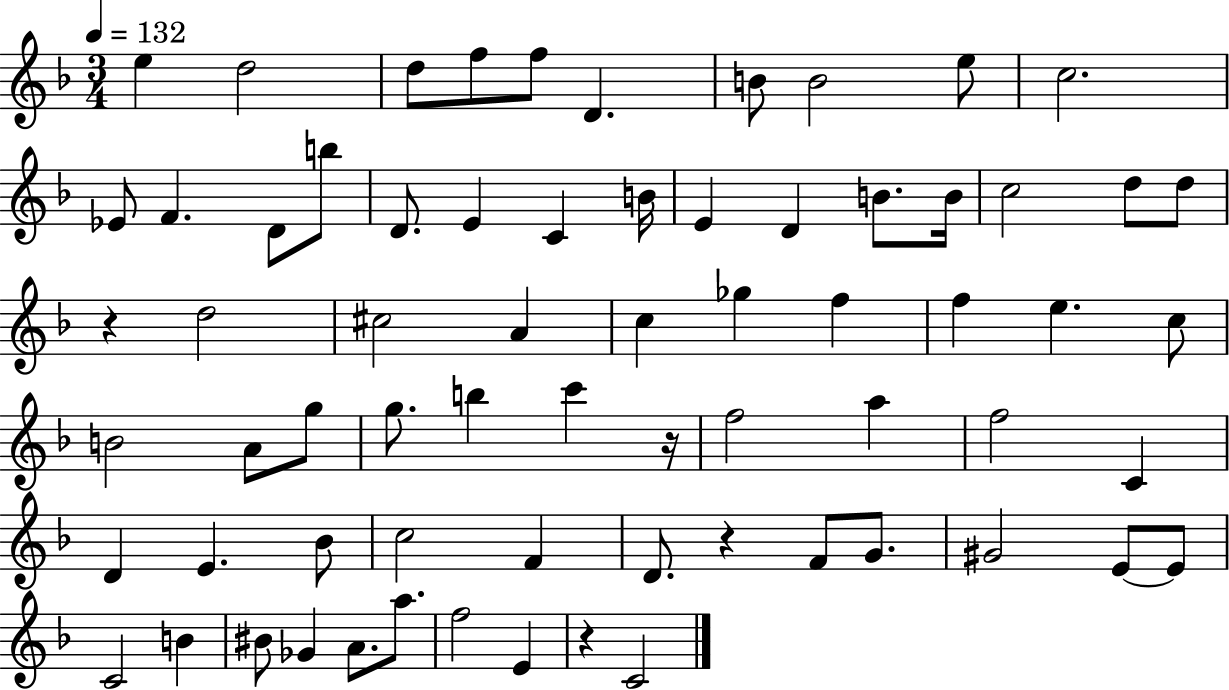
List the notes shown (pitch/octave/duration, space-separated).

E5/q D5/h D5/e F5/e F5/e D4/q. B4/e B4/h E5/e C5/h. Eb4/e F4/q. D4/e B5/e D4/e. E4/q C4/q B4/s E4/q D4/q B4/e. B4/s C5/h D5/e D5/e R/q D5/h C#5/h A4/q C5/q Gb5/q F5/q F5/q E5/q. C5/e B4/h A4/e G5/e G5/e. B5/q C6/q R/s F5/h A5/q F5/h C4/q D4/q E4/q. Bb4/e C5/h F4/q D4/e. R/q F4/e G4/e. G#4/h E4/e E4/e C4/h B4/q B#4/e Gb4/q A4/e. A5/e. F5/h E4/q R/q C4/h